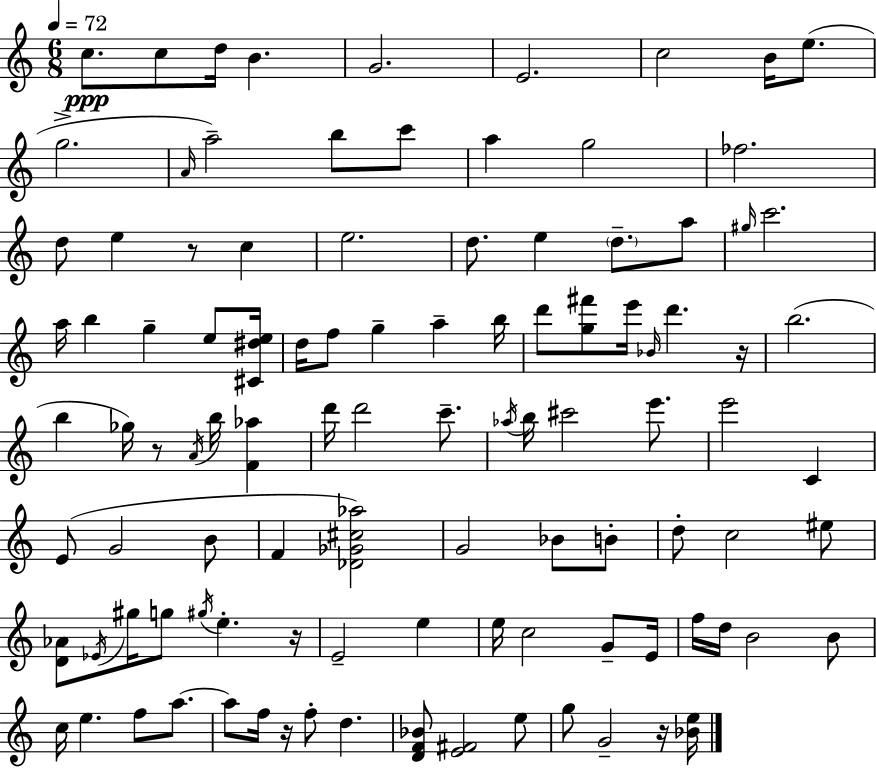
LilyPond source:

{
  \clef treble
  \numericTimeSignature
  \time 6/8
  \key c \major
  \tempo 4 = 72
  c''8.\ppp c''8 d''16 b'4. | g'2. | e'2. | c''2 b'16 e''8.( | \break g''2.-> | \grace { a'16 }) a''2-- b''8 c'''8 | a''4 g''2 | fes''2. | \break d''8 e''4 r8 c''4 | e''2. | d''8. e''4 \parenthesize d''8.-- a''8 | \grace { gis''16 } c'''2. | \break a''16 b''4 g''4-- e''8 <cis' dis'' e''>16 | d''16 f''8 g''4-- a''4-- b''16 | d'''8 <g'' fis'''>8 e'''16 \grace { bes'16 } d'''4. r16 | b''2.( | \break b''4 ges''16) r8 \acciaccatura { a'16 } b''16 <f' aes''>4 | d'''16 d'''2 c'''8.-- | \acciaccatura { aes''16 } b''16 cis'''2 e'''8. | e'''2 c'4 | \break e'8( g'2 b'8 | f'4 <des' ges' cis'' aes''>2) | g'2 bes'8 b'8-. | d''8-. c''2 eis''8 | \break <d' aes'>8 \acciaccatura { ees'16 } gis''16 g''8 \acciaccatura { gis''16 } e''4.-. r16 | e'2-- e''4 | e''16 c''2 g'8-- e'16 | f''16 d''16 b'2 b'8 | \break c''16 e''4. f''8 a''8.~ | a''8 f''16 r16 f''8-. d''4. | <d' f' bes'>8 <e' fis'>2 e''8 | g''8 g'2-- r16 <bes' e''>16 | \break \bar "|."
}